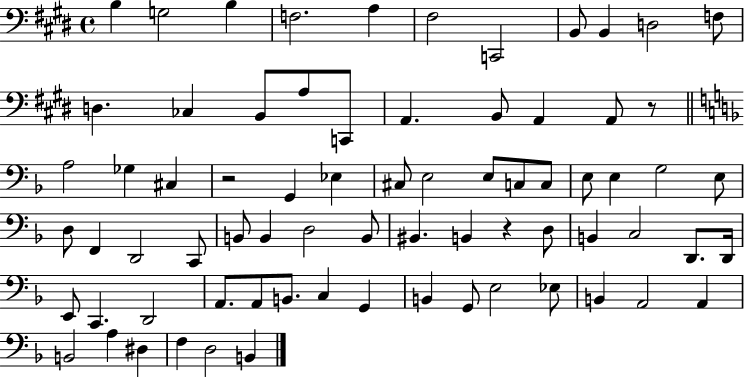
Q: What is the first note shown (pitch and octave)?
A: B3